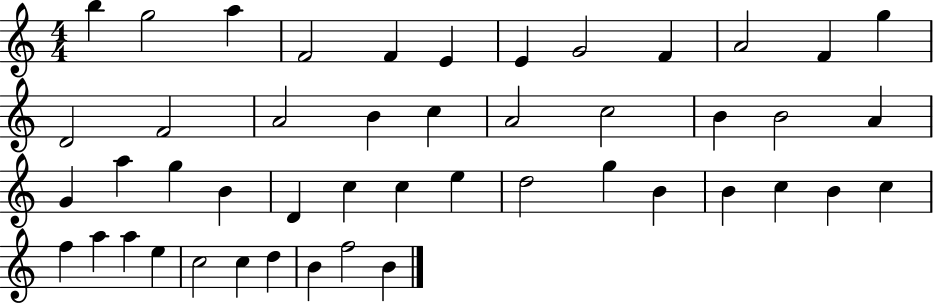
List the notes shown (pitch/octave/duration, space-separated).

B5/q G5/h A5/q F4/h F4/q E4/q E4/q G4/h F4/q A4/h F4/q G5/q D4/h F4/h A4/h B4/q C5/q A4/h C5/h B4/q B4/h A4/q G4/q A5/q G5/q B4/q D4/q C5/q C5/q E5/q D5/h G5/q B4/q B4/q C5/q B4/q C5/q F5/q A5/q A5/q E5/q C5/h C5/q D5/q B4/q F5/h B4/q